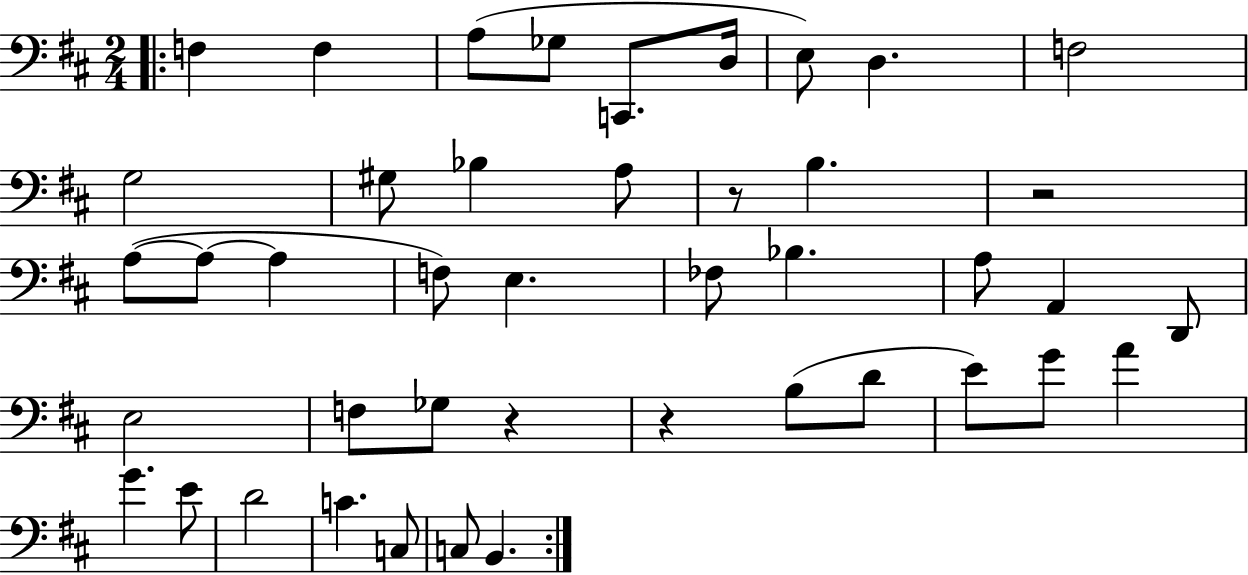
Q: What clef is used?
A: bass